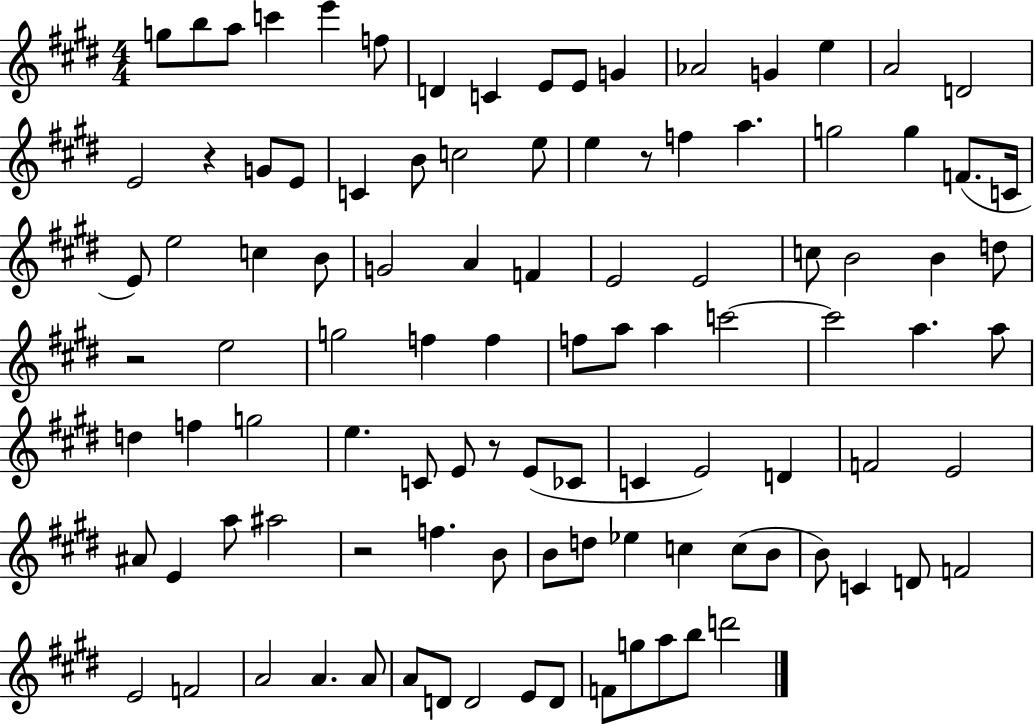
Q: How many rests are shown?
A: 5